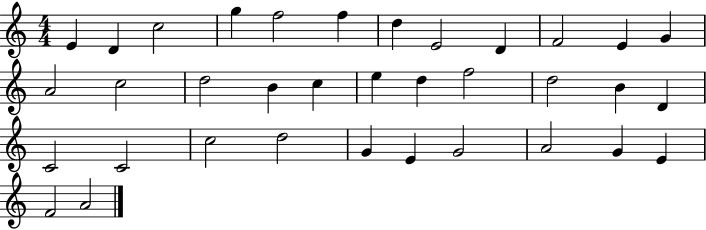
E4/q D4/q C5/h G5/q F5/h F5/q D5/q E4/h D4/q F4/h E4/q G4/q A4/h C5/h D5/h B4/q C5/q E5/q D5/q F5/h D5/h B4/q D4/q C4/h C4/h C5/h D5/h G4/q E4/q G4/h A4/h G4/q E4/q F4/h A4/h